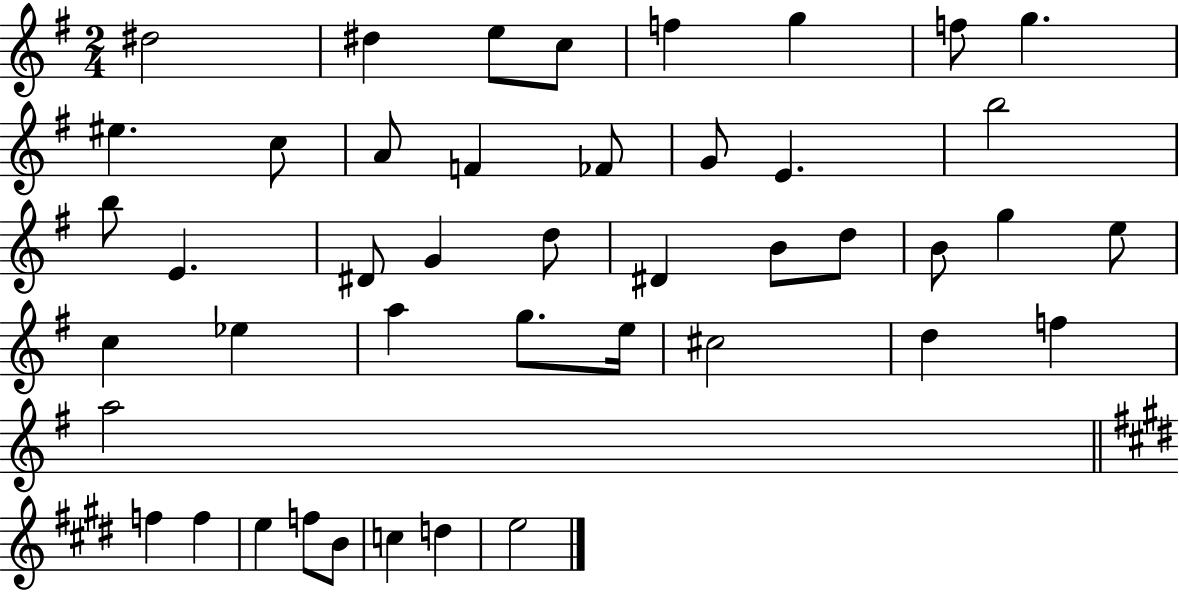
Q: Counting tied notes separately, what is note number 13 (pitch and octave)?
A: Fb4